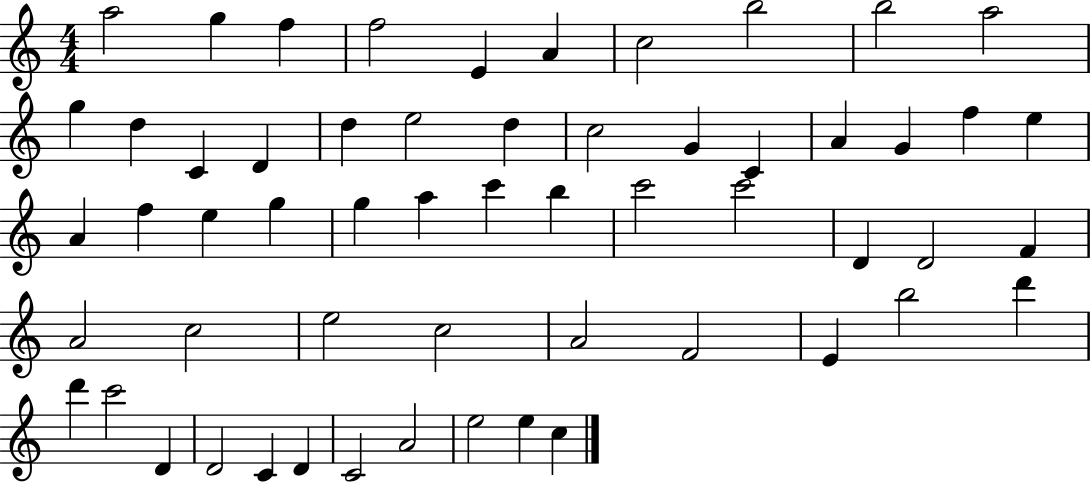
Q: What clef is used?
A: treble